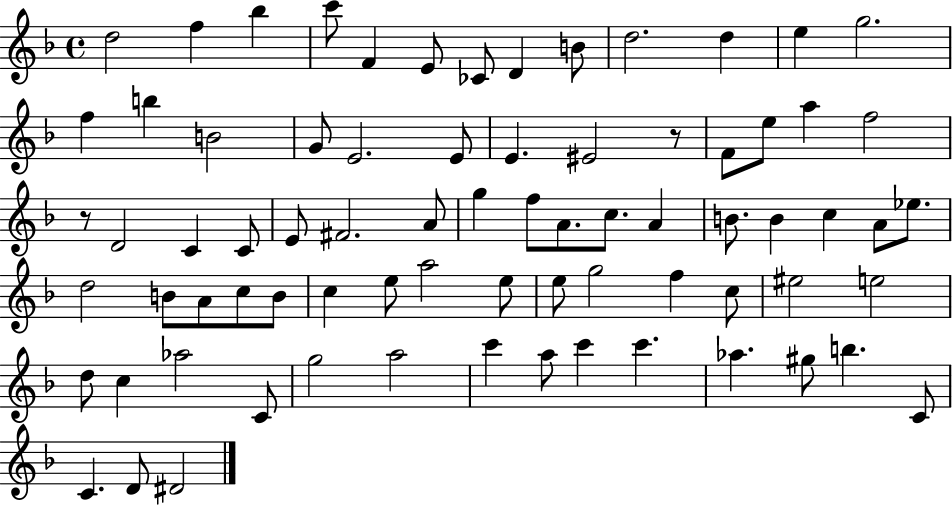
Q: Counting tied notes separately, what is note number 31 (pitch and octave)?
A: A4